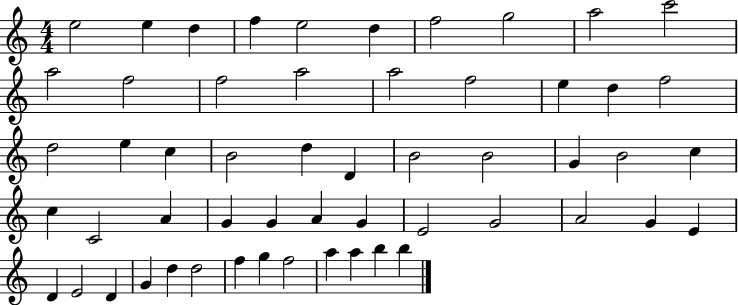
{
  \clef treble
  \numericTimeSignature
  \time 4/4
  \key c \major
  e''2 e''4 d''4 | f''4 e''2 d''4 | f''2 g''2 | a''2 c'''2 | \break a''2 f''2 | f''2 a''2 | a''2 f''2 | e''4 d''4 f''2 | \break d''2 e''4 c''4 | b'2 d''4 d'4 | b'2 b'2 | g'4 b'2 c''4 | \break c''4 c'2 a'4 | g'4 g'4 a'4 g'4 | e'2 g'2 | a'2 g'4 e'4 | \break d'4 e'2 d'4 | g'4 d''4 d''2 | f''4 g''4 f''2 | a''4 a''4 b''4 b''4 | \break \bar "|."
}